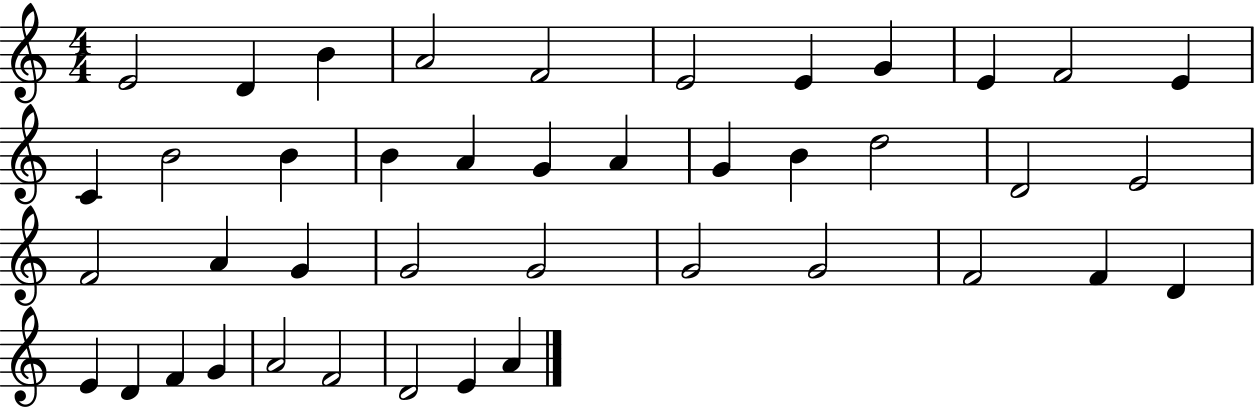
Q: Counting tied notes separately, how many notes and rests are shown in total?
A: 42